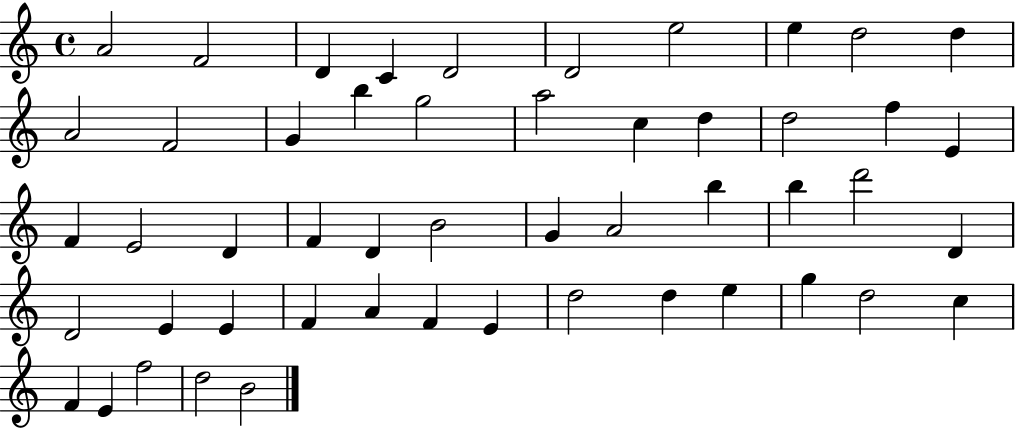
X:1
T:
M:C
L:1/8
K:C
A4 F4 | D2 C2 D4 | D4 e4 | e2 d4 d2 |
A4 F4 | G2 b2 g4 | a4 c2 d2 | d4 f2 E2 |
F2 E4 D2 | F2 D2 B4 | G2 A4 b2 | b2 d'4 D2 |
D4 E2 E2 | F2 A2 F2 E2 | d4 d2 e2 | g2 d4 c2 |
F2 E2 f4 | d4 B4 |]